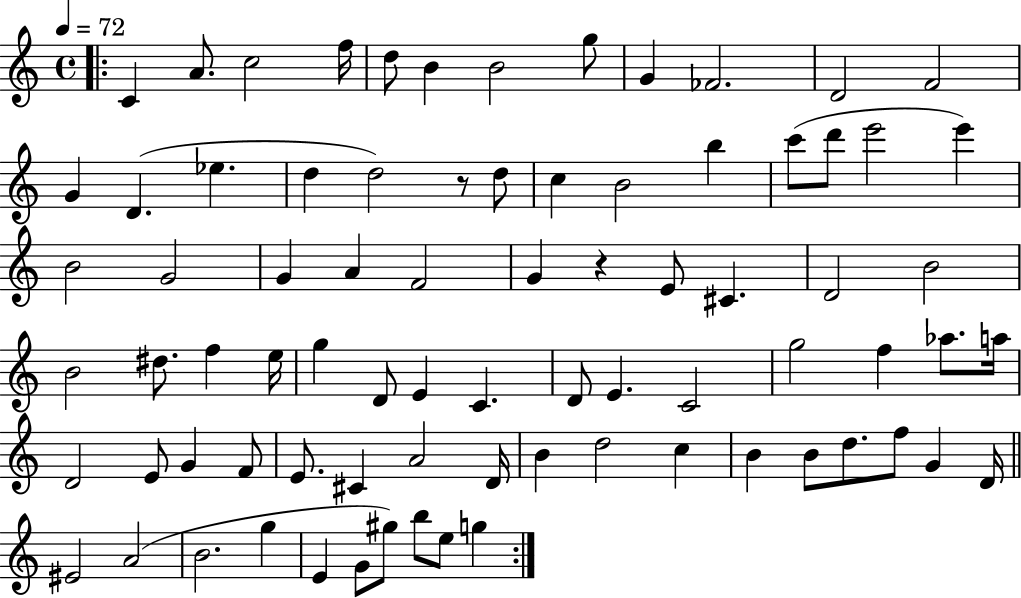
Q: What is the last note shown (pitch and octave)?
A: G5